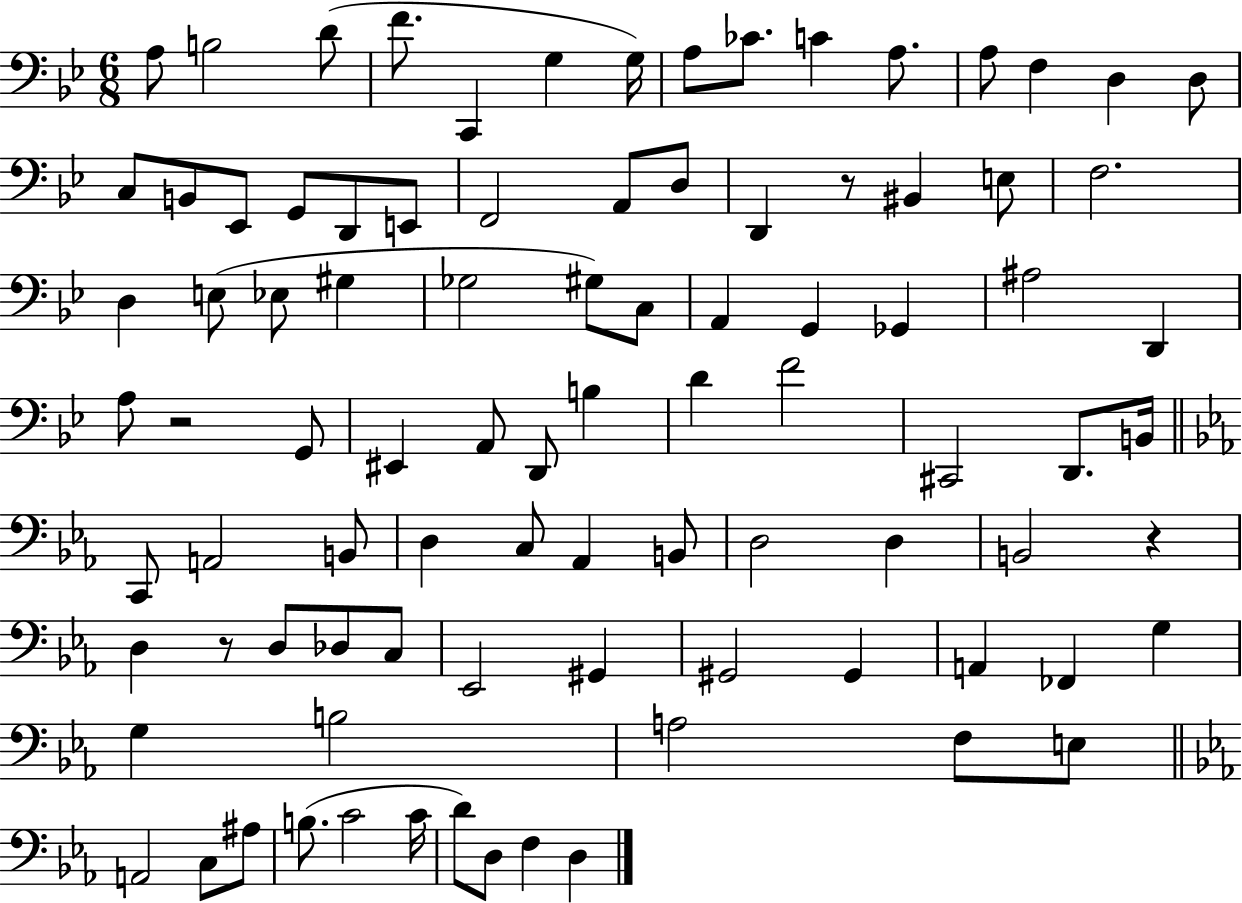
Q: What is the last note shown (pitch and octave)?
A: D3